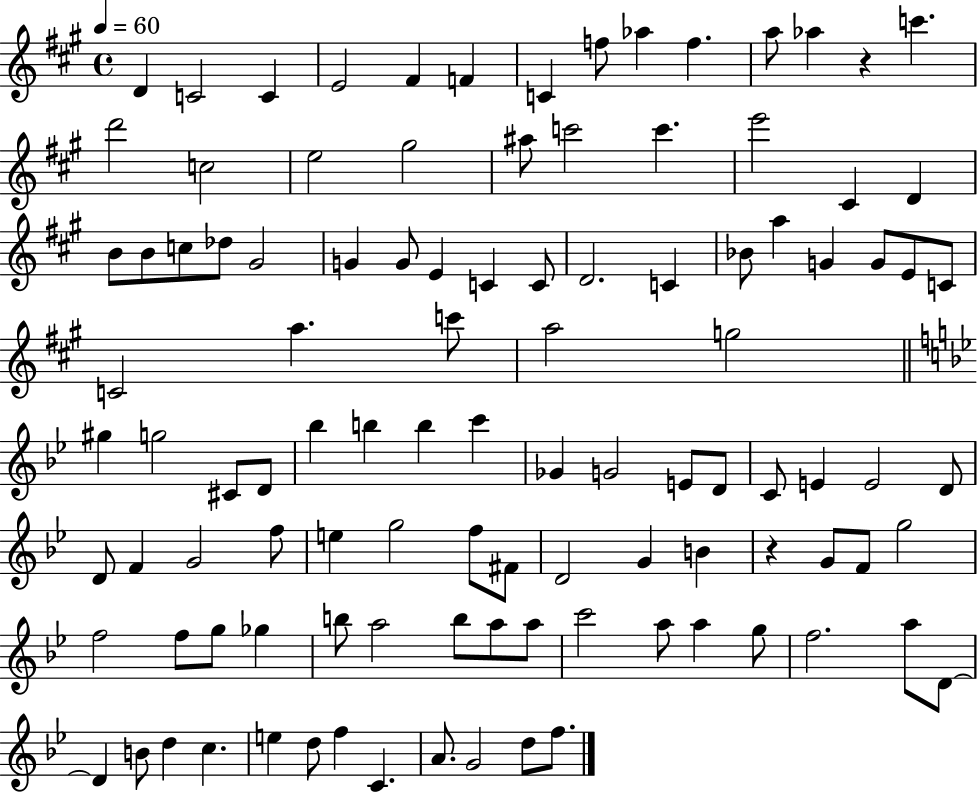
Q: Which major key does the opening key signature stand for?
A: A major